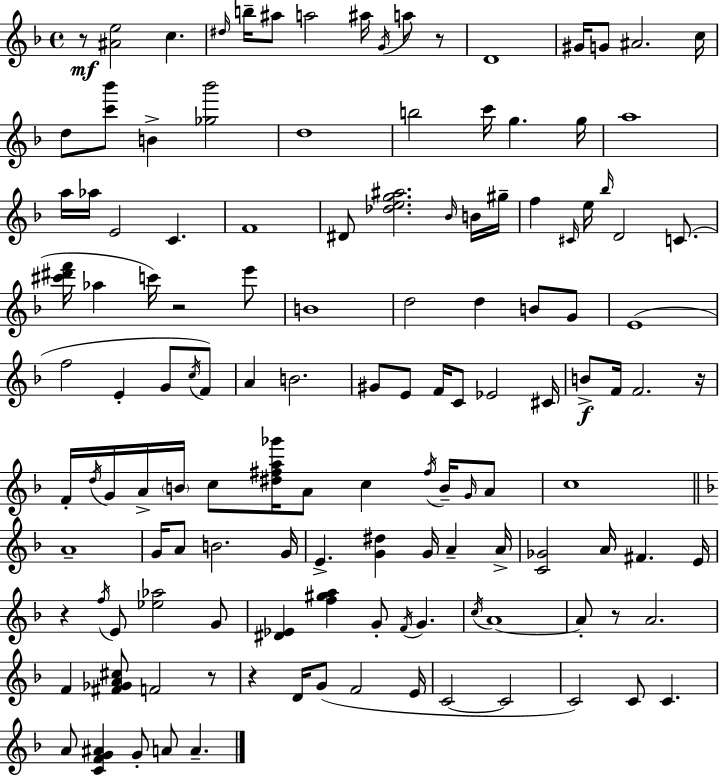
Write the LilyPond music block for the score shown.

{
  \clef treble
  \time 4/4
  \defaultTimeSignature
  \key f \major
  r8\mf <ais' e''>2 c''4. | \grace { dis''16 } b''16-- ais''8 a''2 ais''16 \acciaccatura { g'16 } a''8 r8 | d'1 | gis'16 g'8 ais'2. c''16 | \break d''8 <c''' bes'''>8 b'4-> <ges'' bes'''>2 | d''1 | b''2 c'''16 g''4. g''16 | a''1 | \break a''16 aes''16 e'2 c'4. | f'1 | dis'8 <des'' e'' g'' ais''>2. \grace { bes'16 } b'16 gis''16-- | f''4 \grace { cis'16 } e''16 \grace { bes''16 } d'2 c'8.( | \break <cis''' dis''' f'''>16 aes''4 c'''16) r2 e'''8 | b'1 | d''2 d''4 b'8 g'8 | e'1( | \break f''2 e'4-. g'8 \acciaccatura { c''16 } f'8) | a'4 b'2. | gis'8 e'8 f'16 c'8 ees'2 cis'16 | b'8->\f f'16 f'2. r16 | \break f'16-. \acciaccatura { d''16 } g'16 a'16-> \parenthesize b'16 c''8 <dis'' fis'' a'' ges'''>16 a'8 c''4 \acciaccatura { fis''16 } b'16-- \grace { g'16 } a'8 | c''1 | \bar "||" \break \key d \minor a'1-- | g'16 a'8 b'2. g'16 | e'4.-> <g' dis''>4 g'16 a'4-- a'16-> | <c' ges'>2 a'16 fis'4. e'16 | \break r4 \acciaccatura { f''16 } e'8 <ees'' aes''>2 g'8 | <dis' ees'>4 <f'' gis'' a''>4 g'8-. \acciaccatura { f'16 } g'4. | \acciaccatura { c''16 } a'1~ | a'8-. r8 a'2. | \break f'4 <fis' ges' a' cis''>8 f'2 r8 | r4 d'16 g'8( f'2 e'16 | c'2~ c'2 | c'2) c'8 c'4. | \break a'8 <c' f' g' ais'>4 g'8-. a'8 a'4.-- | \bar "|."
}